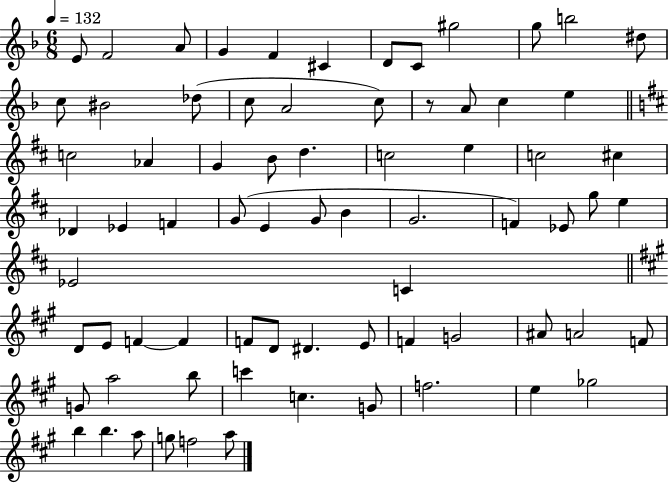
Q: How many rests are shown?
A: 1